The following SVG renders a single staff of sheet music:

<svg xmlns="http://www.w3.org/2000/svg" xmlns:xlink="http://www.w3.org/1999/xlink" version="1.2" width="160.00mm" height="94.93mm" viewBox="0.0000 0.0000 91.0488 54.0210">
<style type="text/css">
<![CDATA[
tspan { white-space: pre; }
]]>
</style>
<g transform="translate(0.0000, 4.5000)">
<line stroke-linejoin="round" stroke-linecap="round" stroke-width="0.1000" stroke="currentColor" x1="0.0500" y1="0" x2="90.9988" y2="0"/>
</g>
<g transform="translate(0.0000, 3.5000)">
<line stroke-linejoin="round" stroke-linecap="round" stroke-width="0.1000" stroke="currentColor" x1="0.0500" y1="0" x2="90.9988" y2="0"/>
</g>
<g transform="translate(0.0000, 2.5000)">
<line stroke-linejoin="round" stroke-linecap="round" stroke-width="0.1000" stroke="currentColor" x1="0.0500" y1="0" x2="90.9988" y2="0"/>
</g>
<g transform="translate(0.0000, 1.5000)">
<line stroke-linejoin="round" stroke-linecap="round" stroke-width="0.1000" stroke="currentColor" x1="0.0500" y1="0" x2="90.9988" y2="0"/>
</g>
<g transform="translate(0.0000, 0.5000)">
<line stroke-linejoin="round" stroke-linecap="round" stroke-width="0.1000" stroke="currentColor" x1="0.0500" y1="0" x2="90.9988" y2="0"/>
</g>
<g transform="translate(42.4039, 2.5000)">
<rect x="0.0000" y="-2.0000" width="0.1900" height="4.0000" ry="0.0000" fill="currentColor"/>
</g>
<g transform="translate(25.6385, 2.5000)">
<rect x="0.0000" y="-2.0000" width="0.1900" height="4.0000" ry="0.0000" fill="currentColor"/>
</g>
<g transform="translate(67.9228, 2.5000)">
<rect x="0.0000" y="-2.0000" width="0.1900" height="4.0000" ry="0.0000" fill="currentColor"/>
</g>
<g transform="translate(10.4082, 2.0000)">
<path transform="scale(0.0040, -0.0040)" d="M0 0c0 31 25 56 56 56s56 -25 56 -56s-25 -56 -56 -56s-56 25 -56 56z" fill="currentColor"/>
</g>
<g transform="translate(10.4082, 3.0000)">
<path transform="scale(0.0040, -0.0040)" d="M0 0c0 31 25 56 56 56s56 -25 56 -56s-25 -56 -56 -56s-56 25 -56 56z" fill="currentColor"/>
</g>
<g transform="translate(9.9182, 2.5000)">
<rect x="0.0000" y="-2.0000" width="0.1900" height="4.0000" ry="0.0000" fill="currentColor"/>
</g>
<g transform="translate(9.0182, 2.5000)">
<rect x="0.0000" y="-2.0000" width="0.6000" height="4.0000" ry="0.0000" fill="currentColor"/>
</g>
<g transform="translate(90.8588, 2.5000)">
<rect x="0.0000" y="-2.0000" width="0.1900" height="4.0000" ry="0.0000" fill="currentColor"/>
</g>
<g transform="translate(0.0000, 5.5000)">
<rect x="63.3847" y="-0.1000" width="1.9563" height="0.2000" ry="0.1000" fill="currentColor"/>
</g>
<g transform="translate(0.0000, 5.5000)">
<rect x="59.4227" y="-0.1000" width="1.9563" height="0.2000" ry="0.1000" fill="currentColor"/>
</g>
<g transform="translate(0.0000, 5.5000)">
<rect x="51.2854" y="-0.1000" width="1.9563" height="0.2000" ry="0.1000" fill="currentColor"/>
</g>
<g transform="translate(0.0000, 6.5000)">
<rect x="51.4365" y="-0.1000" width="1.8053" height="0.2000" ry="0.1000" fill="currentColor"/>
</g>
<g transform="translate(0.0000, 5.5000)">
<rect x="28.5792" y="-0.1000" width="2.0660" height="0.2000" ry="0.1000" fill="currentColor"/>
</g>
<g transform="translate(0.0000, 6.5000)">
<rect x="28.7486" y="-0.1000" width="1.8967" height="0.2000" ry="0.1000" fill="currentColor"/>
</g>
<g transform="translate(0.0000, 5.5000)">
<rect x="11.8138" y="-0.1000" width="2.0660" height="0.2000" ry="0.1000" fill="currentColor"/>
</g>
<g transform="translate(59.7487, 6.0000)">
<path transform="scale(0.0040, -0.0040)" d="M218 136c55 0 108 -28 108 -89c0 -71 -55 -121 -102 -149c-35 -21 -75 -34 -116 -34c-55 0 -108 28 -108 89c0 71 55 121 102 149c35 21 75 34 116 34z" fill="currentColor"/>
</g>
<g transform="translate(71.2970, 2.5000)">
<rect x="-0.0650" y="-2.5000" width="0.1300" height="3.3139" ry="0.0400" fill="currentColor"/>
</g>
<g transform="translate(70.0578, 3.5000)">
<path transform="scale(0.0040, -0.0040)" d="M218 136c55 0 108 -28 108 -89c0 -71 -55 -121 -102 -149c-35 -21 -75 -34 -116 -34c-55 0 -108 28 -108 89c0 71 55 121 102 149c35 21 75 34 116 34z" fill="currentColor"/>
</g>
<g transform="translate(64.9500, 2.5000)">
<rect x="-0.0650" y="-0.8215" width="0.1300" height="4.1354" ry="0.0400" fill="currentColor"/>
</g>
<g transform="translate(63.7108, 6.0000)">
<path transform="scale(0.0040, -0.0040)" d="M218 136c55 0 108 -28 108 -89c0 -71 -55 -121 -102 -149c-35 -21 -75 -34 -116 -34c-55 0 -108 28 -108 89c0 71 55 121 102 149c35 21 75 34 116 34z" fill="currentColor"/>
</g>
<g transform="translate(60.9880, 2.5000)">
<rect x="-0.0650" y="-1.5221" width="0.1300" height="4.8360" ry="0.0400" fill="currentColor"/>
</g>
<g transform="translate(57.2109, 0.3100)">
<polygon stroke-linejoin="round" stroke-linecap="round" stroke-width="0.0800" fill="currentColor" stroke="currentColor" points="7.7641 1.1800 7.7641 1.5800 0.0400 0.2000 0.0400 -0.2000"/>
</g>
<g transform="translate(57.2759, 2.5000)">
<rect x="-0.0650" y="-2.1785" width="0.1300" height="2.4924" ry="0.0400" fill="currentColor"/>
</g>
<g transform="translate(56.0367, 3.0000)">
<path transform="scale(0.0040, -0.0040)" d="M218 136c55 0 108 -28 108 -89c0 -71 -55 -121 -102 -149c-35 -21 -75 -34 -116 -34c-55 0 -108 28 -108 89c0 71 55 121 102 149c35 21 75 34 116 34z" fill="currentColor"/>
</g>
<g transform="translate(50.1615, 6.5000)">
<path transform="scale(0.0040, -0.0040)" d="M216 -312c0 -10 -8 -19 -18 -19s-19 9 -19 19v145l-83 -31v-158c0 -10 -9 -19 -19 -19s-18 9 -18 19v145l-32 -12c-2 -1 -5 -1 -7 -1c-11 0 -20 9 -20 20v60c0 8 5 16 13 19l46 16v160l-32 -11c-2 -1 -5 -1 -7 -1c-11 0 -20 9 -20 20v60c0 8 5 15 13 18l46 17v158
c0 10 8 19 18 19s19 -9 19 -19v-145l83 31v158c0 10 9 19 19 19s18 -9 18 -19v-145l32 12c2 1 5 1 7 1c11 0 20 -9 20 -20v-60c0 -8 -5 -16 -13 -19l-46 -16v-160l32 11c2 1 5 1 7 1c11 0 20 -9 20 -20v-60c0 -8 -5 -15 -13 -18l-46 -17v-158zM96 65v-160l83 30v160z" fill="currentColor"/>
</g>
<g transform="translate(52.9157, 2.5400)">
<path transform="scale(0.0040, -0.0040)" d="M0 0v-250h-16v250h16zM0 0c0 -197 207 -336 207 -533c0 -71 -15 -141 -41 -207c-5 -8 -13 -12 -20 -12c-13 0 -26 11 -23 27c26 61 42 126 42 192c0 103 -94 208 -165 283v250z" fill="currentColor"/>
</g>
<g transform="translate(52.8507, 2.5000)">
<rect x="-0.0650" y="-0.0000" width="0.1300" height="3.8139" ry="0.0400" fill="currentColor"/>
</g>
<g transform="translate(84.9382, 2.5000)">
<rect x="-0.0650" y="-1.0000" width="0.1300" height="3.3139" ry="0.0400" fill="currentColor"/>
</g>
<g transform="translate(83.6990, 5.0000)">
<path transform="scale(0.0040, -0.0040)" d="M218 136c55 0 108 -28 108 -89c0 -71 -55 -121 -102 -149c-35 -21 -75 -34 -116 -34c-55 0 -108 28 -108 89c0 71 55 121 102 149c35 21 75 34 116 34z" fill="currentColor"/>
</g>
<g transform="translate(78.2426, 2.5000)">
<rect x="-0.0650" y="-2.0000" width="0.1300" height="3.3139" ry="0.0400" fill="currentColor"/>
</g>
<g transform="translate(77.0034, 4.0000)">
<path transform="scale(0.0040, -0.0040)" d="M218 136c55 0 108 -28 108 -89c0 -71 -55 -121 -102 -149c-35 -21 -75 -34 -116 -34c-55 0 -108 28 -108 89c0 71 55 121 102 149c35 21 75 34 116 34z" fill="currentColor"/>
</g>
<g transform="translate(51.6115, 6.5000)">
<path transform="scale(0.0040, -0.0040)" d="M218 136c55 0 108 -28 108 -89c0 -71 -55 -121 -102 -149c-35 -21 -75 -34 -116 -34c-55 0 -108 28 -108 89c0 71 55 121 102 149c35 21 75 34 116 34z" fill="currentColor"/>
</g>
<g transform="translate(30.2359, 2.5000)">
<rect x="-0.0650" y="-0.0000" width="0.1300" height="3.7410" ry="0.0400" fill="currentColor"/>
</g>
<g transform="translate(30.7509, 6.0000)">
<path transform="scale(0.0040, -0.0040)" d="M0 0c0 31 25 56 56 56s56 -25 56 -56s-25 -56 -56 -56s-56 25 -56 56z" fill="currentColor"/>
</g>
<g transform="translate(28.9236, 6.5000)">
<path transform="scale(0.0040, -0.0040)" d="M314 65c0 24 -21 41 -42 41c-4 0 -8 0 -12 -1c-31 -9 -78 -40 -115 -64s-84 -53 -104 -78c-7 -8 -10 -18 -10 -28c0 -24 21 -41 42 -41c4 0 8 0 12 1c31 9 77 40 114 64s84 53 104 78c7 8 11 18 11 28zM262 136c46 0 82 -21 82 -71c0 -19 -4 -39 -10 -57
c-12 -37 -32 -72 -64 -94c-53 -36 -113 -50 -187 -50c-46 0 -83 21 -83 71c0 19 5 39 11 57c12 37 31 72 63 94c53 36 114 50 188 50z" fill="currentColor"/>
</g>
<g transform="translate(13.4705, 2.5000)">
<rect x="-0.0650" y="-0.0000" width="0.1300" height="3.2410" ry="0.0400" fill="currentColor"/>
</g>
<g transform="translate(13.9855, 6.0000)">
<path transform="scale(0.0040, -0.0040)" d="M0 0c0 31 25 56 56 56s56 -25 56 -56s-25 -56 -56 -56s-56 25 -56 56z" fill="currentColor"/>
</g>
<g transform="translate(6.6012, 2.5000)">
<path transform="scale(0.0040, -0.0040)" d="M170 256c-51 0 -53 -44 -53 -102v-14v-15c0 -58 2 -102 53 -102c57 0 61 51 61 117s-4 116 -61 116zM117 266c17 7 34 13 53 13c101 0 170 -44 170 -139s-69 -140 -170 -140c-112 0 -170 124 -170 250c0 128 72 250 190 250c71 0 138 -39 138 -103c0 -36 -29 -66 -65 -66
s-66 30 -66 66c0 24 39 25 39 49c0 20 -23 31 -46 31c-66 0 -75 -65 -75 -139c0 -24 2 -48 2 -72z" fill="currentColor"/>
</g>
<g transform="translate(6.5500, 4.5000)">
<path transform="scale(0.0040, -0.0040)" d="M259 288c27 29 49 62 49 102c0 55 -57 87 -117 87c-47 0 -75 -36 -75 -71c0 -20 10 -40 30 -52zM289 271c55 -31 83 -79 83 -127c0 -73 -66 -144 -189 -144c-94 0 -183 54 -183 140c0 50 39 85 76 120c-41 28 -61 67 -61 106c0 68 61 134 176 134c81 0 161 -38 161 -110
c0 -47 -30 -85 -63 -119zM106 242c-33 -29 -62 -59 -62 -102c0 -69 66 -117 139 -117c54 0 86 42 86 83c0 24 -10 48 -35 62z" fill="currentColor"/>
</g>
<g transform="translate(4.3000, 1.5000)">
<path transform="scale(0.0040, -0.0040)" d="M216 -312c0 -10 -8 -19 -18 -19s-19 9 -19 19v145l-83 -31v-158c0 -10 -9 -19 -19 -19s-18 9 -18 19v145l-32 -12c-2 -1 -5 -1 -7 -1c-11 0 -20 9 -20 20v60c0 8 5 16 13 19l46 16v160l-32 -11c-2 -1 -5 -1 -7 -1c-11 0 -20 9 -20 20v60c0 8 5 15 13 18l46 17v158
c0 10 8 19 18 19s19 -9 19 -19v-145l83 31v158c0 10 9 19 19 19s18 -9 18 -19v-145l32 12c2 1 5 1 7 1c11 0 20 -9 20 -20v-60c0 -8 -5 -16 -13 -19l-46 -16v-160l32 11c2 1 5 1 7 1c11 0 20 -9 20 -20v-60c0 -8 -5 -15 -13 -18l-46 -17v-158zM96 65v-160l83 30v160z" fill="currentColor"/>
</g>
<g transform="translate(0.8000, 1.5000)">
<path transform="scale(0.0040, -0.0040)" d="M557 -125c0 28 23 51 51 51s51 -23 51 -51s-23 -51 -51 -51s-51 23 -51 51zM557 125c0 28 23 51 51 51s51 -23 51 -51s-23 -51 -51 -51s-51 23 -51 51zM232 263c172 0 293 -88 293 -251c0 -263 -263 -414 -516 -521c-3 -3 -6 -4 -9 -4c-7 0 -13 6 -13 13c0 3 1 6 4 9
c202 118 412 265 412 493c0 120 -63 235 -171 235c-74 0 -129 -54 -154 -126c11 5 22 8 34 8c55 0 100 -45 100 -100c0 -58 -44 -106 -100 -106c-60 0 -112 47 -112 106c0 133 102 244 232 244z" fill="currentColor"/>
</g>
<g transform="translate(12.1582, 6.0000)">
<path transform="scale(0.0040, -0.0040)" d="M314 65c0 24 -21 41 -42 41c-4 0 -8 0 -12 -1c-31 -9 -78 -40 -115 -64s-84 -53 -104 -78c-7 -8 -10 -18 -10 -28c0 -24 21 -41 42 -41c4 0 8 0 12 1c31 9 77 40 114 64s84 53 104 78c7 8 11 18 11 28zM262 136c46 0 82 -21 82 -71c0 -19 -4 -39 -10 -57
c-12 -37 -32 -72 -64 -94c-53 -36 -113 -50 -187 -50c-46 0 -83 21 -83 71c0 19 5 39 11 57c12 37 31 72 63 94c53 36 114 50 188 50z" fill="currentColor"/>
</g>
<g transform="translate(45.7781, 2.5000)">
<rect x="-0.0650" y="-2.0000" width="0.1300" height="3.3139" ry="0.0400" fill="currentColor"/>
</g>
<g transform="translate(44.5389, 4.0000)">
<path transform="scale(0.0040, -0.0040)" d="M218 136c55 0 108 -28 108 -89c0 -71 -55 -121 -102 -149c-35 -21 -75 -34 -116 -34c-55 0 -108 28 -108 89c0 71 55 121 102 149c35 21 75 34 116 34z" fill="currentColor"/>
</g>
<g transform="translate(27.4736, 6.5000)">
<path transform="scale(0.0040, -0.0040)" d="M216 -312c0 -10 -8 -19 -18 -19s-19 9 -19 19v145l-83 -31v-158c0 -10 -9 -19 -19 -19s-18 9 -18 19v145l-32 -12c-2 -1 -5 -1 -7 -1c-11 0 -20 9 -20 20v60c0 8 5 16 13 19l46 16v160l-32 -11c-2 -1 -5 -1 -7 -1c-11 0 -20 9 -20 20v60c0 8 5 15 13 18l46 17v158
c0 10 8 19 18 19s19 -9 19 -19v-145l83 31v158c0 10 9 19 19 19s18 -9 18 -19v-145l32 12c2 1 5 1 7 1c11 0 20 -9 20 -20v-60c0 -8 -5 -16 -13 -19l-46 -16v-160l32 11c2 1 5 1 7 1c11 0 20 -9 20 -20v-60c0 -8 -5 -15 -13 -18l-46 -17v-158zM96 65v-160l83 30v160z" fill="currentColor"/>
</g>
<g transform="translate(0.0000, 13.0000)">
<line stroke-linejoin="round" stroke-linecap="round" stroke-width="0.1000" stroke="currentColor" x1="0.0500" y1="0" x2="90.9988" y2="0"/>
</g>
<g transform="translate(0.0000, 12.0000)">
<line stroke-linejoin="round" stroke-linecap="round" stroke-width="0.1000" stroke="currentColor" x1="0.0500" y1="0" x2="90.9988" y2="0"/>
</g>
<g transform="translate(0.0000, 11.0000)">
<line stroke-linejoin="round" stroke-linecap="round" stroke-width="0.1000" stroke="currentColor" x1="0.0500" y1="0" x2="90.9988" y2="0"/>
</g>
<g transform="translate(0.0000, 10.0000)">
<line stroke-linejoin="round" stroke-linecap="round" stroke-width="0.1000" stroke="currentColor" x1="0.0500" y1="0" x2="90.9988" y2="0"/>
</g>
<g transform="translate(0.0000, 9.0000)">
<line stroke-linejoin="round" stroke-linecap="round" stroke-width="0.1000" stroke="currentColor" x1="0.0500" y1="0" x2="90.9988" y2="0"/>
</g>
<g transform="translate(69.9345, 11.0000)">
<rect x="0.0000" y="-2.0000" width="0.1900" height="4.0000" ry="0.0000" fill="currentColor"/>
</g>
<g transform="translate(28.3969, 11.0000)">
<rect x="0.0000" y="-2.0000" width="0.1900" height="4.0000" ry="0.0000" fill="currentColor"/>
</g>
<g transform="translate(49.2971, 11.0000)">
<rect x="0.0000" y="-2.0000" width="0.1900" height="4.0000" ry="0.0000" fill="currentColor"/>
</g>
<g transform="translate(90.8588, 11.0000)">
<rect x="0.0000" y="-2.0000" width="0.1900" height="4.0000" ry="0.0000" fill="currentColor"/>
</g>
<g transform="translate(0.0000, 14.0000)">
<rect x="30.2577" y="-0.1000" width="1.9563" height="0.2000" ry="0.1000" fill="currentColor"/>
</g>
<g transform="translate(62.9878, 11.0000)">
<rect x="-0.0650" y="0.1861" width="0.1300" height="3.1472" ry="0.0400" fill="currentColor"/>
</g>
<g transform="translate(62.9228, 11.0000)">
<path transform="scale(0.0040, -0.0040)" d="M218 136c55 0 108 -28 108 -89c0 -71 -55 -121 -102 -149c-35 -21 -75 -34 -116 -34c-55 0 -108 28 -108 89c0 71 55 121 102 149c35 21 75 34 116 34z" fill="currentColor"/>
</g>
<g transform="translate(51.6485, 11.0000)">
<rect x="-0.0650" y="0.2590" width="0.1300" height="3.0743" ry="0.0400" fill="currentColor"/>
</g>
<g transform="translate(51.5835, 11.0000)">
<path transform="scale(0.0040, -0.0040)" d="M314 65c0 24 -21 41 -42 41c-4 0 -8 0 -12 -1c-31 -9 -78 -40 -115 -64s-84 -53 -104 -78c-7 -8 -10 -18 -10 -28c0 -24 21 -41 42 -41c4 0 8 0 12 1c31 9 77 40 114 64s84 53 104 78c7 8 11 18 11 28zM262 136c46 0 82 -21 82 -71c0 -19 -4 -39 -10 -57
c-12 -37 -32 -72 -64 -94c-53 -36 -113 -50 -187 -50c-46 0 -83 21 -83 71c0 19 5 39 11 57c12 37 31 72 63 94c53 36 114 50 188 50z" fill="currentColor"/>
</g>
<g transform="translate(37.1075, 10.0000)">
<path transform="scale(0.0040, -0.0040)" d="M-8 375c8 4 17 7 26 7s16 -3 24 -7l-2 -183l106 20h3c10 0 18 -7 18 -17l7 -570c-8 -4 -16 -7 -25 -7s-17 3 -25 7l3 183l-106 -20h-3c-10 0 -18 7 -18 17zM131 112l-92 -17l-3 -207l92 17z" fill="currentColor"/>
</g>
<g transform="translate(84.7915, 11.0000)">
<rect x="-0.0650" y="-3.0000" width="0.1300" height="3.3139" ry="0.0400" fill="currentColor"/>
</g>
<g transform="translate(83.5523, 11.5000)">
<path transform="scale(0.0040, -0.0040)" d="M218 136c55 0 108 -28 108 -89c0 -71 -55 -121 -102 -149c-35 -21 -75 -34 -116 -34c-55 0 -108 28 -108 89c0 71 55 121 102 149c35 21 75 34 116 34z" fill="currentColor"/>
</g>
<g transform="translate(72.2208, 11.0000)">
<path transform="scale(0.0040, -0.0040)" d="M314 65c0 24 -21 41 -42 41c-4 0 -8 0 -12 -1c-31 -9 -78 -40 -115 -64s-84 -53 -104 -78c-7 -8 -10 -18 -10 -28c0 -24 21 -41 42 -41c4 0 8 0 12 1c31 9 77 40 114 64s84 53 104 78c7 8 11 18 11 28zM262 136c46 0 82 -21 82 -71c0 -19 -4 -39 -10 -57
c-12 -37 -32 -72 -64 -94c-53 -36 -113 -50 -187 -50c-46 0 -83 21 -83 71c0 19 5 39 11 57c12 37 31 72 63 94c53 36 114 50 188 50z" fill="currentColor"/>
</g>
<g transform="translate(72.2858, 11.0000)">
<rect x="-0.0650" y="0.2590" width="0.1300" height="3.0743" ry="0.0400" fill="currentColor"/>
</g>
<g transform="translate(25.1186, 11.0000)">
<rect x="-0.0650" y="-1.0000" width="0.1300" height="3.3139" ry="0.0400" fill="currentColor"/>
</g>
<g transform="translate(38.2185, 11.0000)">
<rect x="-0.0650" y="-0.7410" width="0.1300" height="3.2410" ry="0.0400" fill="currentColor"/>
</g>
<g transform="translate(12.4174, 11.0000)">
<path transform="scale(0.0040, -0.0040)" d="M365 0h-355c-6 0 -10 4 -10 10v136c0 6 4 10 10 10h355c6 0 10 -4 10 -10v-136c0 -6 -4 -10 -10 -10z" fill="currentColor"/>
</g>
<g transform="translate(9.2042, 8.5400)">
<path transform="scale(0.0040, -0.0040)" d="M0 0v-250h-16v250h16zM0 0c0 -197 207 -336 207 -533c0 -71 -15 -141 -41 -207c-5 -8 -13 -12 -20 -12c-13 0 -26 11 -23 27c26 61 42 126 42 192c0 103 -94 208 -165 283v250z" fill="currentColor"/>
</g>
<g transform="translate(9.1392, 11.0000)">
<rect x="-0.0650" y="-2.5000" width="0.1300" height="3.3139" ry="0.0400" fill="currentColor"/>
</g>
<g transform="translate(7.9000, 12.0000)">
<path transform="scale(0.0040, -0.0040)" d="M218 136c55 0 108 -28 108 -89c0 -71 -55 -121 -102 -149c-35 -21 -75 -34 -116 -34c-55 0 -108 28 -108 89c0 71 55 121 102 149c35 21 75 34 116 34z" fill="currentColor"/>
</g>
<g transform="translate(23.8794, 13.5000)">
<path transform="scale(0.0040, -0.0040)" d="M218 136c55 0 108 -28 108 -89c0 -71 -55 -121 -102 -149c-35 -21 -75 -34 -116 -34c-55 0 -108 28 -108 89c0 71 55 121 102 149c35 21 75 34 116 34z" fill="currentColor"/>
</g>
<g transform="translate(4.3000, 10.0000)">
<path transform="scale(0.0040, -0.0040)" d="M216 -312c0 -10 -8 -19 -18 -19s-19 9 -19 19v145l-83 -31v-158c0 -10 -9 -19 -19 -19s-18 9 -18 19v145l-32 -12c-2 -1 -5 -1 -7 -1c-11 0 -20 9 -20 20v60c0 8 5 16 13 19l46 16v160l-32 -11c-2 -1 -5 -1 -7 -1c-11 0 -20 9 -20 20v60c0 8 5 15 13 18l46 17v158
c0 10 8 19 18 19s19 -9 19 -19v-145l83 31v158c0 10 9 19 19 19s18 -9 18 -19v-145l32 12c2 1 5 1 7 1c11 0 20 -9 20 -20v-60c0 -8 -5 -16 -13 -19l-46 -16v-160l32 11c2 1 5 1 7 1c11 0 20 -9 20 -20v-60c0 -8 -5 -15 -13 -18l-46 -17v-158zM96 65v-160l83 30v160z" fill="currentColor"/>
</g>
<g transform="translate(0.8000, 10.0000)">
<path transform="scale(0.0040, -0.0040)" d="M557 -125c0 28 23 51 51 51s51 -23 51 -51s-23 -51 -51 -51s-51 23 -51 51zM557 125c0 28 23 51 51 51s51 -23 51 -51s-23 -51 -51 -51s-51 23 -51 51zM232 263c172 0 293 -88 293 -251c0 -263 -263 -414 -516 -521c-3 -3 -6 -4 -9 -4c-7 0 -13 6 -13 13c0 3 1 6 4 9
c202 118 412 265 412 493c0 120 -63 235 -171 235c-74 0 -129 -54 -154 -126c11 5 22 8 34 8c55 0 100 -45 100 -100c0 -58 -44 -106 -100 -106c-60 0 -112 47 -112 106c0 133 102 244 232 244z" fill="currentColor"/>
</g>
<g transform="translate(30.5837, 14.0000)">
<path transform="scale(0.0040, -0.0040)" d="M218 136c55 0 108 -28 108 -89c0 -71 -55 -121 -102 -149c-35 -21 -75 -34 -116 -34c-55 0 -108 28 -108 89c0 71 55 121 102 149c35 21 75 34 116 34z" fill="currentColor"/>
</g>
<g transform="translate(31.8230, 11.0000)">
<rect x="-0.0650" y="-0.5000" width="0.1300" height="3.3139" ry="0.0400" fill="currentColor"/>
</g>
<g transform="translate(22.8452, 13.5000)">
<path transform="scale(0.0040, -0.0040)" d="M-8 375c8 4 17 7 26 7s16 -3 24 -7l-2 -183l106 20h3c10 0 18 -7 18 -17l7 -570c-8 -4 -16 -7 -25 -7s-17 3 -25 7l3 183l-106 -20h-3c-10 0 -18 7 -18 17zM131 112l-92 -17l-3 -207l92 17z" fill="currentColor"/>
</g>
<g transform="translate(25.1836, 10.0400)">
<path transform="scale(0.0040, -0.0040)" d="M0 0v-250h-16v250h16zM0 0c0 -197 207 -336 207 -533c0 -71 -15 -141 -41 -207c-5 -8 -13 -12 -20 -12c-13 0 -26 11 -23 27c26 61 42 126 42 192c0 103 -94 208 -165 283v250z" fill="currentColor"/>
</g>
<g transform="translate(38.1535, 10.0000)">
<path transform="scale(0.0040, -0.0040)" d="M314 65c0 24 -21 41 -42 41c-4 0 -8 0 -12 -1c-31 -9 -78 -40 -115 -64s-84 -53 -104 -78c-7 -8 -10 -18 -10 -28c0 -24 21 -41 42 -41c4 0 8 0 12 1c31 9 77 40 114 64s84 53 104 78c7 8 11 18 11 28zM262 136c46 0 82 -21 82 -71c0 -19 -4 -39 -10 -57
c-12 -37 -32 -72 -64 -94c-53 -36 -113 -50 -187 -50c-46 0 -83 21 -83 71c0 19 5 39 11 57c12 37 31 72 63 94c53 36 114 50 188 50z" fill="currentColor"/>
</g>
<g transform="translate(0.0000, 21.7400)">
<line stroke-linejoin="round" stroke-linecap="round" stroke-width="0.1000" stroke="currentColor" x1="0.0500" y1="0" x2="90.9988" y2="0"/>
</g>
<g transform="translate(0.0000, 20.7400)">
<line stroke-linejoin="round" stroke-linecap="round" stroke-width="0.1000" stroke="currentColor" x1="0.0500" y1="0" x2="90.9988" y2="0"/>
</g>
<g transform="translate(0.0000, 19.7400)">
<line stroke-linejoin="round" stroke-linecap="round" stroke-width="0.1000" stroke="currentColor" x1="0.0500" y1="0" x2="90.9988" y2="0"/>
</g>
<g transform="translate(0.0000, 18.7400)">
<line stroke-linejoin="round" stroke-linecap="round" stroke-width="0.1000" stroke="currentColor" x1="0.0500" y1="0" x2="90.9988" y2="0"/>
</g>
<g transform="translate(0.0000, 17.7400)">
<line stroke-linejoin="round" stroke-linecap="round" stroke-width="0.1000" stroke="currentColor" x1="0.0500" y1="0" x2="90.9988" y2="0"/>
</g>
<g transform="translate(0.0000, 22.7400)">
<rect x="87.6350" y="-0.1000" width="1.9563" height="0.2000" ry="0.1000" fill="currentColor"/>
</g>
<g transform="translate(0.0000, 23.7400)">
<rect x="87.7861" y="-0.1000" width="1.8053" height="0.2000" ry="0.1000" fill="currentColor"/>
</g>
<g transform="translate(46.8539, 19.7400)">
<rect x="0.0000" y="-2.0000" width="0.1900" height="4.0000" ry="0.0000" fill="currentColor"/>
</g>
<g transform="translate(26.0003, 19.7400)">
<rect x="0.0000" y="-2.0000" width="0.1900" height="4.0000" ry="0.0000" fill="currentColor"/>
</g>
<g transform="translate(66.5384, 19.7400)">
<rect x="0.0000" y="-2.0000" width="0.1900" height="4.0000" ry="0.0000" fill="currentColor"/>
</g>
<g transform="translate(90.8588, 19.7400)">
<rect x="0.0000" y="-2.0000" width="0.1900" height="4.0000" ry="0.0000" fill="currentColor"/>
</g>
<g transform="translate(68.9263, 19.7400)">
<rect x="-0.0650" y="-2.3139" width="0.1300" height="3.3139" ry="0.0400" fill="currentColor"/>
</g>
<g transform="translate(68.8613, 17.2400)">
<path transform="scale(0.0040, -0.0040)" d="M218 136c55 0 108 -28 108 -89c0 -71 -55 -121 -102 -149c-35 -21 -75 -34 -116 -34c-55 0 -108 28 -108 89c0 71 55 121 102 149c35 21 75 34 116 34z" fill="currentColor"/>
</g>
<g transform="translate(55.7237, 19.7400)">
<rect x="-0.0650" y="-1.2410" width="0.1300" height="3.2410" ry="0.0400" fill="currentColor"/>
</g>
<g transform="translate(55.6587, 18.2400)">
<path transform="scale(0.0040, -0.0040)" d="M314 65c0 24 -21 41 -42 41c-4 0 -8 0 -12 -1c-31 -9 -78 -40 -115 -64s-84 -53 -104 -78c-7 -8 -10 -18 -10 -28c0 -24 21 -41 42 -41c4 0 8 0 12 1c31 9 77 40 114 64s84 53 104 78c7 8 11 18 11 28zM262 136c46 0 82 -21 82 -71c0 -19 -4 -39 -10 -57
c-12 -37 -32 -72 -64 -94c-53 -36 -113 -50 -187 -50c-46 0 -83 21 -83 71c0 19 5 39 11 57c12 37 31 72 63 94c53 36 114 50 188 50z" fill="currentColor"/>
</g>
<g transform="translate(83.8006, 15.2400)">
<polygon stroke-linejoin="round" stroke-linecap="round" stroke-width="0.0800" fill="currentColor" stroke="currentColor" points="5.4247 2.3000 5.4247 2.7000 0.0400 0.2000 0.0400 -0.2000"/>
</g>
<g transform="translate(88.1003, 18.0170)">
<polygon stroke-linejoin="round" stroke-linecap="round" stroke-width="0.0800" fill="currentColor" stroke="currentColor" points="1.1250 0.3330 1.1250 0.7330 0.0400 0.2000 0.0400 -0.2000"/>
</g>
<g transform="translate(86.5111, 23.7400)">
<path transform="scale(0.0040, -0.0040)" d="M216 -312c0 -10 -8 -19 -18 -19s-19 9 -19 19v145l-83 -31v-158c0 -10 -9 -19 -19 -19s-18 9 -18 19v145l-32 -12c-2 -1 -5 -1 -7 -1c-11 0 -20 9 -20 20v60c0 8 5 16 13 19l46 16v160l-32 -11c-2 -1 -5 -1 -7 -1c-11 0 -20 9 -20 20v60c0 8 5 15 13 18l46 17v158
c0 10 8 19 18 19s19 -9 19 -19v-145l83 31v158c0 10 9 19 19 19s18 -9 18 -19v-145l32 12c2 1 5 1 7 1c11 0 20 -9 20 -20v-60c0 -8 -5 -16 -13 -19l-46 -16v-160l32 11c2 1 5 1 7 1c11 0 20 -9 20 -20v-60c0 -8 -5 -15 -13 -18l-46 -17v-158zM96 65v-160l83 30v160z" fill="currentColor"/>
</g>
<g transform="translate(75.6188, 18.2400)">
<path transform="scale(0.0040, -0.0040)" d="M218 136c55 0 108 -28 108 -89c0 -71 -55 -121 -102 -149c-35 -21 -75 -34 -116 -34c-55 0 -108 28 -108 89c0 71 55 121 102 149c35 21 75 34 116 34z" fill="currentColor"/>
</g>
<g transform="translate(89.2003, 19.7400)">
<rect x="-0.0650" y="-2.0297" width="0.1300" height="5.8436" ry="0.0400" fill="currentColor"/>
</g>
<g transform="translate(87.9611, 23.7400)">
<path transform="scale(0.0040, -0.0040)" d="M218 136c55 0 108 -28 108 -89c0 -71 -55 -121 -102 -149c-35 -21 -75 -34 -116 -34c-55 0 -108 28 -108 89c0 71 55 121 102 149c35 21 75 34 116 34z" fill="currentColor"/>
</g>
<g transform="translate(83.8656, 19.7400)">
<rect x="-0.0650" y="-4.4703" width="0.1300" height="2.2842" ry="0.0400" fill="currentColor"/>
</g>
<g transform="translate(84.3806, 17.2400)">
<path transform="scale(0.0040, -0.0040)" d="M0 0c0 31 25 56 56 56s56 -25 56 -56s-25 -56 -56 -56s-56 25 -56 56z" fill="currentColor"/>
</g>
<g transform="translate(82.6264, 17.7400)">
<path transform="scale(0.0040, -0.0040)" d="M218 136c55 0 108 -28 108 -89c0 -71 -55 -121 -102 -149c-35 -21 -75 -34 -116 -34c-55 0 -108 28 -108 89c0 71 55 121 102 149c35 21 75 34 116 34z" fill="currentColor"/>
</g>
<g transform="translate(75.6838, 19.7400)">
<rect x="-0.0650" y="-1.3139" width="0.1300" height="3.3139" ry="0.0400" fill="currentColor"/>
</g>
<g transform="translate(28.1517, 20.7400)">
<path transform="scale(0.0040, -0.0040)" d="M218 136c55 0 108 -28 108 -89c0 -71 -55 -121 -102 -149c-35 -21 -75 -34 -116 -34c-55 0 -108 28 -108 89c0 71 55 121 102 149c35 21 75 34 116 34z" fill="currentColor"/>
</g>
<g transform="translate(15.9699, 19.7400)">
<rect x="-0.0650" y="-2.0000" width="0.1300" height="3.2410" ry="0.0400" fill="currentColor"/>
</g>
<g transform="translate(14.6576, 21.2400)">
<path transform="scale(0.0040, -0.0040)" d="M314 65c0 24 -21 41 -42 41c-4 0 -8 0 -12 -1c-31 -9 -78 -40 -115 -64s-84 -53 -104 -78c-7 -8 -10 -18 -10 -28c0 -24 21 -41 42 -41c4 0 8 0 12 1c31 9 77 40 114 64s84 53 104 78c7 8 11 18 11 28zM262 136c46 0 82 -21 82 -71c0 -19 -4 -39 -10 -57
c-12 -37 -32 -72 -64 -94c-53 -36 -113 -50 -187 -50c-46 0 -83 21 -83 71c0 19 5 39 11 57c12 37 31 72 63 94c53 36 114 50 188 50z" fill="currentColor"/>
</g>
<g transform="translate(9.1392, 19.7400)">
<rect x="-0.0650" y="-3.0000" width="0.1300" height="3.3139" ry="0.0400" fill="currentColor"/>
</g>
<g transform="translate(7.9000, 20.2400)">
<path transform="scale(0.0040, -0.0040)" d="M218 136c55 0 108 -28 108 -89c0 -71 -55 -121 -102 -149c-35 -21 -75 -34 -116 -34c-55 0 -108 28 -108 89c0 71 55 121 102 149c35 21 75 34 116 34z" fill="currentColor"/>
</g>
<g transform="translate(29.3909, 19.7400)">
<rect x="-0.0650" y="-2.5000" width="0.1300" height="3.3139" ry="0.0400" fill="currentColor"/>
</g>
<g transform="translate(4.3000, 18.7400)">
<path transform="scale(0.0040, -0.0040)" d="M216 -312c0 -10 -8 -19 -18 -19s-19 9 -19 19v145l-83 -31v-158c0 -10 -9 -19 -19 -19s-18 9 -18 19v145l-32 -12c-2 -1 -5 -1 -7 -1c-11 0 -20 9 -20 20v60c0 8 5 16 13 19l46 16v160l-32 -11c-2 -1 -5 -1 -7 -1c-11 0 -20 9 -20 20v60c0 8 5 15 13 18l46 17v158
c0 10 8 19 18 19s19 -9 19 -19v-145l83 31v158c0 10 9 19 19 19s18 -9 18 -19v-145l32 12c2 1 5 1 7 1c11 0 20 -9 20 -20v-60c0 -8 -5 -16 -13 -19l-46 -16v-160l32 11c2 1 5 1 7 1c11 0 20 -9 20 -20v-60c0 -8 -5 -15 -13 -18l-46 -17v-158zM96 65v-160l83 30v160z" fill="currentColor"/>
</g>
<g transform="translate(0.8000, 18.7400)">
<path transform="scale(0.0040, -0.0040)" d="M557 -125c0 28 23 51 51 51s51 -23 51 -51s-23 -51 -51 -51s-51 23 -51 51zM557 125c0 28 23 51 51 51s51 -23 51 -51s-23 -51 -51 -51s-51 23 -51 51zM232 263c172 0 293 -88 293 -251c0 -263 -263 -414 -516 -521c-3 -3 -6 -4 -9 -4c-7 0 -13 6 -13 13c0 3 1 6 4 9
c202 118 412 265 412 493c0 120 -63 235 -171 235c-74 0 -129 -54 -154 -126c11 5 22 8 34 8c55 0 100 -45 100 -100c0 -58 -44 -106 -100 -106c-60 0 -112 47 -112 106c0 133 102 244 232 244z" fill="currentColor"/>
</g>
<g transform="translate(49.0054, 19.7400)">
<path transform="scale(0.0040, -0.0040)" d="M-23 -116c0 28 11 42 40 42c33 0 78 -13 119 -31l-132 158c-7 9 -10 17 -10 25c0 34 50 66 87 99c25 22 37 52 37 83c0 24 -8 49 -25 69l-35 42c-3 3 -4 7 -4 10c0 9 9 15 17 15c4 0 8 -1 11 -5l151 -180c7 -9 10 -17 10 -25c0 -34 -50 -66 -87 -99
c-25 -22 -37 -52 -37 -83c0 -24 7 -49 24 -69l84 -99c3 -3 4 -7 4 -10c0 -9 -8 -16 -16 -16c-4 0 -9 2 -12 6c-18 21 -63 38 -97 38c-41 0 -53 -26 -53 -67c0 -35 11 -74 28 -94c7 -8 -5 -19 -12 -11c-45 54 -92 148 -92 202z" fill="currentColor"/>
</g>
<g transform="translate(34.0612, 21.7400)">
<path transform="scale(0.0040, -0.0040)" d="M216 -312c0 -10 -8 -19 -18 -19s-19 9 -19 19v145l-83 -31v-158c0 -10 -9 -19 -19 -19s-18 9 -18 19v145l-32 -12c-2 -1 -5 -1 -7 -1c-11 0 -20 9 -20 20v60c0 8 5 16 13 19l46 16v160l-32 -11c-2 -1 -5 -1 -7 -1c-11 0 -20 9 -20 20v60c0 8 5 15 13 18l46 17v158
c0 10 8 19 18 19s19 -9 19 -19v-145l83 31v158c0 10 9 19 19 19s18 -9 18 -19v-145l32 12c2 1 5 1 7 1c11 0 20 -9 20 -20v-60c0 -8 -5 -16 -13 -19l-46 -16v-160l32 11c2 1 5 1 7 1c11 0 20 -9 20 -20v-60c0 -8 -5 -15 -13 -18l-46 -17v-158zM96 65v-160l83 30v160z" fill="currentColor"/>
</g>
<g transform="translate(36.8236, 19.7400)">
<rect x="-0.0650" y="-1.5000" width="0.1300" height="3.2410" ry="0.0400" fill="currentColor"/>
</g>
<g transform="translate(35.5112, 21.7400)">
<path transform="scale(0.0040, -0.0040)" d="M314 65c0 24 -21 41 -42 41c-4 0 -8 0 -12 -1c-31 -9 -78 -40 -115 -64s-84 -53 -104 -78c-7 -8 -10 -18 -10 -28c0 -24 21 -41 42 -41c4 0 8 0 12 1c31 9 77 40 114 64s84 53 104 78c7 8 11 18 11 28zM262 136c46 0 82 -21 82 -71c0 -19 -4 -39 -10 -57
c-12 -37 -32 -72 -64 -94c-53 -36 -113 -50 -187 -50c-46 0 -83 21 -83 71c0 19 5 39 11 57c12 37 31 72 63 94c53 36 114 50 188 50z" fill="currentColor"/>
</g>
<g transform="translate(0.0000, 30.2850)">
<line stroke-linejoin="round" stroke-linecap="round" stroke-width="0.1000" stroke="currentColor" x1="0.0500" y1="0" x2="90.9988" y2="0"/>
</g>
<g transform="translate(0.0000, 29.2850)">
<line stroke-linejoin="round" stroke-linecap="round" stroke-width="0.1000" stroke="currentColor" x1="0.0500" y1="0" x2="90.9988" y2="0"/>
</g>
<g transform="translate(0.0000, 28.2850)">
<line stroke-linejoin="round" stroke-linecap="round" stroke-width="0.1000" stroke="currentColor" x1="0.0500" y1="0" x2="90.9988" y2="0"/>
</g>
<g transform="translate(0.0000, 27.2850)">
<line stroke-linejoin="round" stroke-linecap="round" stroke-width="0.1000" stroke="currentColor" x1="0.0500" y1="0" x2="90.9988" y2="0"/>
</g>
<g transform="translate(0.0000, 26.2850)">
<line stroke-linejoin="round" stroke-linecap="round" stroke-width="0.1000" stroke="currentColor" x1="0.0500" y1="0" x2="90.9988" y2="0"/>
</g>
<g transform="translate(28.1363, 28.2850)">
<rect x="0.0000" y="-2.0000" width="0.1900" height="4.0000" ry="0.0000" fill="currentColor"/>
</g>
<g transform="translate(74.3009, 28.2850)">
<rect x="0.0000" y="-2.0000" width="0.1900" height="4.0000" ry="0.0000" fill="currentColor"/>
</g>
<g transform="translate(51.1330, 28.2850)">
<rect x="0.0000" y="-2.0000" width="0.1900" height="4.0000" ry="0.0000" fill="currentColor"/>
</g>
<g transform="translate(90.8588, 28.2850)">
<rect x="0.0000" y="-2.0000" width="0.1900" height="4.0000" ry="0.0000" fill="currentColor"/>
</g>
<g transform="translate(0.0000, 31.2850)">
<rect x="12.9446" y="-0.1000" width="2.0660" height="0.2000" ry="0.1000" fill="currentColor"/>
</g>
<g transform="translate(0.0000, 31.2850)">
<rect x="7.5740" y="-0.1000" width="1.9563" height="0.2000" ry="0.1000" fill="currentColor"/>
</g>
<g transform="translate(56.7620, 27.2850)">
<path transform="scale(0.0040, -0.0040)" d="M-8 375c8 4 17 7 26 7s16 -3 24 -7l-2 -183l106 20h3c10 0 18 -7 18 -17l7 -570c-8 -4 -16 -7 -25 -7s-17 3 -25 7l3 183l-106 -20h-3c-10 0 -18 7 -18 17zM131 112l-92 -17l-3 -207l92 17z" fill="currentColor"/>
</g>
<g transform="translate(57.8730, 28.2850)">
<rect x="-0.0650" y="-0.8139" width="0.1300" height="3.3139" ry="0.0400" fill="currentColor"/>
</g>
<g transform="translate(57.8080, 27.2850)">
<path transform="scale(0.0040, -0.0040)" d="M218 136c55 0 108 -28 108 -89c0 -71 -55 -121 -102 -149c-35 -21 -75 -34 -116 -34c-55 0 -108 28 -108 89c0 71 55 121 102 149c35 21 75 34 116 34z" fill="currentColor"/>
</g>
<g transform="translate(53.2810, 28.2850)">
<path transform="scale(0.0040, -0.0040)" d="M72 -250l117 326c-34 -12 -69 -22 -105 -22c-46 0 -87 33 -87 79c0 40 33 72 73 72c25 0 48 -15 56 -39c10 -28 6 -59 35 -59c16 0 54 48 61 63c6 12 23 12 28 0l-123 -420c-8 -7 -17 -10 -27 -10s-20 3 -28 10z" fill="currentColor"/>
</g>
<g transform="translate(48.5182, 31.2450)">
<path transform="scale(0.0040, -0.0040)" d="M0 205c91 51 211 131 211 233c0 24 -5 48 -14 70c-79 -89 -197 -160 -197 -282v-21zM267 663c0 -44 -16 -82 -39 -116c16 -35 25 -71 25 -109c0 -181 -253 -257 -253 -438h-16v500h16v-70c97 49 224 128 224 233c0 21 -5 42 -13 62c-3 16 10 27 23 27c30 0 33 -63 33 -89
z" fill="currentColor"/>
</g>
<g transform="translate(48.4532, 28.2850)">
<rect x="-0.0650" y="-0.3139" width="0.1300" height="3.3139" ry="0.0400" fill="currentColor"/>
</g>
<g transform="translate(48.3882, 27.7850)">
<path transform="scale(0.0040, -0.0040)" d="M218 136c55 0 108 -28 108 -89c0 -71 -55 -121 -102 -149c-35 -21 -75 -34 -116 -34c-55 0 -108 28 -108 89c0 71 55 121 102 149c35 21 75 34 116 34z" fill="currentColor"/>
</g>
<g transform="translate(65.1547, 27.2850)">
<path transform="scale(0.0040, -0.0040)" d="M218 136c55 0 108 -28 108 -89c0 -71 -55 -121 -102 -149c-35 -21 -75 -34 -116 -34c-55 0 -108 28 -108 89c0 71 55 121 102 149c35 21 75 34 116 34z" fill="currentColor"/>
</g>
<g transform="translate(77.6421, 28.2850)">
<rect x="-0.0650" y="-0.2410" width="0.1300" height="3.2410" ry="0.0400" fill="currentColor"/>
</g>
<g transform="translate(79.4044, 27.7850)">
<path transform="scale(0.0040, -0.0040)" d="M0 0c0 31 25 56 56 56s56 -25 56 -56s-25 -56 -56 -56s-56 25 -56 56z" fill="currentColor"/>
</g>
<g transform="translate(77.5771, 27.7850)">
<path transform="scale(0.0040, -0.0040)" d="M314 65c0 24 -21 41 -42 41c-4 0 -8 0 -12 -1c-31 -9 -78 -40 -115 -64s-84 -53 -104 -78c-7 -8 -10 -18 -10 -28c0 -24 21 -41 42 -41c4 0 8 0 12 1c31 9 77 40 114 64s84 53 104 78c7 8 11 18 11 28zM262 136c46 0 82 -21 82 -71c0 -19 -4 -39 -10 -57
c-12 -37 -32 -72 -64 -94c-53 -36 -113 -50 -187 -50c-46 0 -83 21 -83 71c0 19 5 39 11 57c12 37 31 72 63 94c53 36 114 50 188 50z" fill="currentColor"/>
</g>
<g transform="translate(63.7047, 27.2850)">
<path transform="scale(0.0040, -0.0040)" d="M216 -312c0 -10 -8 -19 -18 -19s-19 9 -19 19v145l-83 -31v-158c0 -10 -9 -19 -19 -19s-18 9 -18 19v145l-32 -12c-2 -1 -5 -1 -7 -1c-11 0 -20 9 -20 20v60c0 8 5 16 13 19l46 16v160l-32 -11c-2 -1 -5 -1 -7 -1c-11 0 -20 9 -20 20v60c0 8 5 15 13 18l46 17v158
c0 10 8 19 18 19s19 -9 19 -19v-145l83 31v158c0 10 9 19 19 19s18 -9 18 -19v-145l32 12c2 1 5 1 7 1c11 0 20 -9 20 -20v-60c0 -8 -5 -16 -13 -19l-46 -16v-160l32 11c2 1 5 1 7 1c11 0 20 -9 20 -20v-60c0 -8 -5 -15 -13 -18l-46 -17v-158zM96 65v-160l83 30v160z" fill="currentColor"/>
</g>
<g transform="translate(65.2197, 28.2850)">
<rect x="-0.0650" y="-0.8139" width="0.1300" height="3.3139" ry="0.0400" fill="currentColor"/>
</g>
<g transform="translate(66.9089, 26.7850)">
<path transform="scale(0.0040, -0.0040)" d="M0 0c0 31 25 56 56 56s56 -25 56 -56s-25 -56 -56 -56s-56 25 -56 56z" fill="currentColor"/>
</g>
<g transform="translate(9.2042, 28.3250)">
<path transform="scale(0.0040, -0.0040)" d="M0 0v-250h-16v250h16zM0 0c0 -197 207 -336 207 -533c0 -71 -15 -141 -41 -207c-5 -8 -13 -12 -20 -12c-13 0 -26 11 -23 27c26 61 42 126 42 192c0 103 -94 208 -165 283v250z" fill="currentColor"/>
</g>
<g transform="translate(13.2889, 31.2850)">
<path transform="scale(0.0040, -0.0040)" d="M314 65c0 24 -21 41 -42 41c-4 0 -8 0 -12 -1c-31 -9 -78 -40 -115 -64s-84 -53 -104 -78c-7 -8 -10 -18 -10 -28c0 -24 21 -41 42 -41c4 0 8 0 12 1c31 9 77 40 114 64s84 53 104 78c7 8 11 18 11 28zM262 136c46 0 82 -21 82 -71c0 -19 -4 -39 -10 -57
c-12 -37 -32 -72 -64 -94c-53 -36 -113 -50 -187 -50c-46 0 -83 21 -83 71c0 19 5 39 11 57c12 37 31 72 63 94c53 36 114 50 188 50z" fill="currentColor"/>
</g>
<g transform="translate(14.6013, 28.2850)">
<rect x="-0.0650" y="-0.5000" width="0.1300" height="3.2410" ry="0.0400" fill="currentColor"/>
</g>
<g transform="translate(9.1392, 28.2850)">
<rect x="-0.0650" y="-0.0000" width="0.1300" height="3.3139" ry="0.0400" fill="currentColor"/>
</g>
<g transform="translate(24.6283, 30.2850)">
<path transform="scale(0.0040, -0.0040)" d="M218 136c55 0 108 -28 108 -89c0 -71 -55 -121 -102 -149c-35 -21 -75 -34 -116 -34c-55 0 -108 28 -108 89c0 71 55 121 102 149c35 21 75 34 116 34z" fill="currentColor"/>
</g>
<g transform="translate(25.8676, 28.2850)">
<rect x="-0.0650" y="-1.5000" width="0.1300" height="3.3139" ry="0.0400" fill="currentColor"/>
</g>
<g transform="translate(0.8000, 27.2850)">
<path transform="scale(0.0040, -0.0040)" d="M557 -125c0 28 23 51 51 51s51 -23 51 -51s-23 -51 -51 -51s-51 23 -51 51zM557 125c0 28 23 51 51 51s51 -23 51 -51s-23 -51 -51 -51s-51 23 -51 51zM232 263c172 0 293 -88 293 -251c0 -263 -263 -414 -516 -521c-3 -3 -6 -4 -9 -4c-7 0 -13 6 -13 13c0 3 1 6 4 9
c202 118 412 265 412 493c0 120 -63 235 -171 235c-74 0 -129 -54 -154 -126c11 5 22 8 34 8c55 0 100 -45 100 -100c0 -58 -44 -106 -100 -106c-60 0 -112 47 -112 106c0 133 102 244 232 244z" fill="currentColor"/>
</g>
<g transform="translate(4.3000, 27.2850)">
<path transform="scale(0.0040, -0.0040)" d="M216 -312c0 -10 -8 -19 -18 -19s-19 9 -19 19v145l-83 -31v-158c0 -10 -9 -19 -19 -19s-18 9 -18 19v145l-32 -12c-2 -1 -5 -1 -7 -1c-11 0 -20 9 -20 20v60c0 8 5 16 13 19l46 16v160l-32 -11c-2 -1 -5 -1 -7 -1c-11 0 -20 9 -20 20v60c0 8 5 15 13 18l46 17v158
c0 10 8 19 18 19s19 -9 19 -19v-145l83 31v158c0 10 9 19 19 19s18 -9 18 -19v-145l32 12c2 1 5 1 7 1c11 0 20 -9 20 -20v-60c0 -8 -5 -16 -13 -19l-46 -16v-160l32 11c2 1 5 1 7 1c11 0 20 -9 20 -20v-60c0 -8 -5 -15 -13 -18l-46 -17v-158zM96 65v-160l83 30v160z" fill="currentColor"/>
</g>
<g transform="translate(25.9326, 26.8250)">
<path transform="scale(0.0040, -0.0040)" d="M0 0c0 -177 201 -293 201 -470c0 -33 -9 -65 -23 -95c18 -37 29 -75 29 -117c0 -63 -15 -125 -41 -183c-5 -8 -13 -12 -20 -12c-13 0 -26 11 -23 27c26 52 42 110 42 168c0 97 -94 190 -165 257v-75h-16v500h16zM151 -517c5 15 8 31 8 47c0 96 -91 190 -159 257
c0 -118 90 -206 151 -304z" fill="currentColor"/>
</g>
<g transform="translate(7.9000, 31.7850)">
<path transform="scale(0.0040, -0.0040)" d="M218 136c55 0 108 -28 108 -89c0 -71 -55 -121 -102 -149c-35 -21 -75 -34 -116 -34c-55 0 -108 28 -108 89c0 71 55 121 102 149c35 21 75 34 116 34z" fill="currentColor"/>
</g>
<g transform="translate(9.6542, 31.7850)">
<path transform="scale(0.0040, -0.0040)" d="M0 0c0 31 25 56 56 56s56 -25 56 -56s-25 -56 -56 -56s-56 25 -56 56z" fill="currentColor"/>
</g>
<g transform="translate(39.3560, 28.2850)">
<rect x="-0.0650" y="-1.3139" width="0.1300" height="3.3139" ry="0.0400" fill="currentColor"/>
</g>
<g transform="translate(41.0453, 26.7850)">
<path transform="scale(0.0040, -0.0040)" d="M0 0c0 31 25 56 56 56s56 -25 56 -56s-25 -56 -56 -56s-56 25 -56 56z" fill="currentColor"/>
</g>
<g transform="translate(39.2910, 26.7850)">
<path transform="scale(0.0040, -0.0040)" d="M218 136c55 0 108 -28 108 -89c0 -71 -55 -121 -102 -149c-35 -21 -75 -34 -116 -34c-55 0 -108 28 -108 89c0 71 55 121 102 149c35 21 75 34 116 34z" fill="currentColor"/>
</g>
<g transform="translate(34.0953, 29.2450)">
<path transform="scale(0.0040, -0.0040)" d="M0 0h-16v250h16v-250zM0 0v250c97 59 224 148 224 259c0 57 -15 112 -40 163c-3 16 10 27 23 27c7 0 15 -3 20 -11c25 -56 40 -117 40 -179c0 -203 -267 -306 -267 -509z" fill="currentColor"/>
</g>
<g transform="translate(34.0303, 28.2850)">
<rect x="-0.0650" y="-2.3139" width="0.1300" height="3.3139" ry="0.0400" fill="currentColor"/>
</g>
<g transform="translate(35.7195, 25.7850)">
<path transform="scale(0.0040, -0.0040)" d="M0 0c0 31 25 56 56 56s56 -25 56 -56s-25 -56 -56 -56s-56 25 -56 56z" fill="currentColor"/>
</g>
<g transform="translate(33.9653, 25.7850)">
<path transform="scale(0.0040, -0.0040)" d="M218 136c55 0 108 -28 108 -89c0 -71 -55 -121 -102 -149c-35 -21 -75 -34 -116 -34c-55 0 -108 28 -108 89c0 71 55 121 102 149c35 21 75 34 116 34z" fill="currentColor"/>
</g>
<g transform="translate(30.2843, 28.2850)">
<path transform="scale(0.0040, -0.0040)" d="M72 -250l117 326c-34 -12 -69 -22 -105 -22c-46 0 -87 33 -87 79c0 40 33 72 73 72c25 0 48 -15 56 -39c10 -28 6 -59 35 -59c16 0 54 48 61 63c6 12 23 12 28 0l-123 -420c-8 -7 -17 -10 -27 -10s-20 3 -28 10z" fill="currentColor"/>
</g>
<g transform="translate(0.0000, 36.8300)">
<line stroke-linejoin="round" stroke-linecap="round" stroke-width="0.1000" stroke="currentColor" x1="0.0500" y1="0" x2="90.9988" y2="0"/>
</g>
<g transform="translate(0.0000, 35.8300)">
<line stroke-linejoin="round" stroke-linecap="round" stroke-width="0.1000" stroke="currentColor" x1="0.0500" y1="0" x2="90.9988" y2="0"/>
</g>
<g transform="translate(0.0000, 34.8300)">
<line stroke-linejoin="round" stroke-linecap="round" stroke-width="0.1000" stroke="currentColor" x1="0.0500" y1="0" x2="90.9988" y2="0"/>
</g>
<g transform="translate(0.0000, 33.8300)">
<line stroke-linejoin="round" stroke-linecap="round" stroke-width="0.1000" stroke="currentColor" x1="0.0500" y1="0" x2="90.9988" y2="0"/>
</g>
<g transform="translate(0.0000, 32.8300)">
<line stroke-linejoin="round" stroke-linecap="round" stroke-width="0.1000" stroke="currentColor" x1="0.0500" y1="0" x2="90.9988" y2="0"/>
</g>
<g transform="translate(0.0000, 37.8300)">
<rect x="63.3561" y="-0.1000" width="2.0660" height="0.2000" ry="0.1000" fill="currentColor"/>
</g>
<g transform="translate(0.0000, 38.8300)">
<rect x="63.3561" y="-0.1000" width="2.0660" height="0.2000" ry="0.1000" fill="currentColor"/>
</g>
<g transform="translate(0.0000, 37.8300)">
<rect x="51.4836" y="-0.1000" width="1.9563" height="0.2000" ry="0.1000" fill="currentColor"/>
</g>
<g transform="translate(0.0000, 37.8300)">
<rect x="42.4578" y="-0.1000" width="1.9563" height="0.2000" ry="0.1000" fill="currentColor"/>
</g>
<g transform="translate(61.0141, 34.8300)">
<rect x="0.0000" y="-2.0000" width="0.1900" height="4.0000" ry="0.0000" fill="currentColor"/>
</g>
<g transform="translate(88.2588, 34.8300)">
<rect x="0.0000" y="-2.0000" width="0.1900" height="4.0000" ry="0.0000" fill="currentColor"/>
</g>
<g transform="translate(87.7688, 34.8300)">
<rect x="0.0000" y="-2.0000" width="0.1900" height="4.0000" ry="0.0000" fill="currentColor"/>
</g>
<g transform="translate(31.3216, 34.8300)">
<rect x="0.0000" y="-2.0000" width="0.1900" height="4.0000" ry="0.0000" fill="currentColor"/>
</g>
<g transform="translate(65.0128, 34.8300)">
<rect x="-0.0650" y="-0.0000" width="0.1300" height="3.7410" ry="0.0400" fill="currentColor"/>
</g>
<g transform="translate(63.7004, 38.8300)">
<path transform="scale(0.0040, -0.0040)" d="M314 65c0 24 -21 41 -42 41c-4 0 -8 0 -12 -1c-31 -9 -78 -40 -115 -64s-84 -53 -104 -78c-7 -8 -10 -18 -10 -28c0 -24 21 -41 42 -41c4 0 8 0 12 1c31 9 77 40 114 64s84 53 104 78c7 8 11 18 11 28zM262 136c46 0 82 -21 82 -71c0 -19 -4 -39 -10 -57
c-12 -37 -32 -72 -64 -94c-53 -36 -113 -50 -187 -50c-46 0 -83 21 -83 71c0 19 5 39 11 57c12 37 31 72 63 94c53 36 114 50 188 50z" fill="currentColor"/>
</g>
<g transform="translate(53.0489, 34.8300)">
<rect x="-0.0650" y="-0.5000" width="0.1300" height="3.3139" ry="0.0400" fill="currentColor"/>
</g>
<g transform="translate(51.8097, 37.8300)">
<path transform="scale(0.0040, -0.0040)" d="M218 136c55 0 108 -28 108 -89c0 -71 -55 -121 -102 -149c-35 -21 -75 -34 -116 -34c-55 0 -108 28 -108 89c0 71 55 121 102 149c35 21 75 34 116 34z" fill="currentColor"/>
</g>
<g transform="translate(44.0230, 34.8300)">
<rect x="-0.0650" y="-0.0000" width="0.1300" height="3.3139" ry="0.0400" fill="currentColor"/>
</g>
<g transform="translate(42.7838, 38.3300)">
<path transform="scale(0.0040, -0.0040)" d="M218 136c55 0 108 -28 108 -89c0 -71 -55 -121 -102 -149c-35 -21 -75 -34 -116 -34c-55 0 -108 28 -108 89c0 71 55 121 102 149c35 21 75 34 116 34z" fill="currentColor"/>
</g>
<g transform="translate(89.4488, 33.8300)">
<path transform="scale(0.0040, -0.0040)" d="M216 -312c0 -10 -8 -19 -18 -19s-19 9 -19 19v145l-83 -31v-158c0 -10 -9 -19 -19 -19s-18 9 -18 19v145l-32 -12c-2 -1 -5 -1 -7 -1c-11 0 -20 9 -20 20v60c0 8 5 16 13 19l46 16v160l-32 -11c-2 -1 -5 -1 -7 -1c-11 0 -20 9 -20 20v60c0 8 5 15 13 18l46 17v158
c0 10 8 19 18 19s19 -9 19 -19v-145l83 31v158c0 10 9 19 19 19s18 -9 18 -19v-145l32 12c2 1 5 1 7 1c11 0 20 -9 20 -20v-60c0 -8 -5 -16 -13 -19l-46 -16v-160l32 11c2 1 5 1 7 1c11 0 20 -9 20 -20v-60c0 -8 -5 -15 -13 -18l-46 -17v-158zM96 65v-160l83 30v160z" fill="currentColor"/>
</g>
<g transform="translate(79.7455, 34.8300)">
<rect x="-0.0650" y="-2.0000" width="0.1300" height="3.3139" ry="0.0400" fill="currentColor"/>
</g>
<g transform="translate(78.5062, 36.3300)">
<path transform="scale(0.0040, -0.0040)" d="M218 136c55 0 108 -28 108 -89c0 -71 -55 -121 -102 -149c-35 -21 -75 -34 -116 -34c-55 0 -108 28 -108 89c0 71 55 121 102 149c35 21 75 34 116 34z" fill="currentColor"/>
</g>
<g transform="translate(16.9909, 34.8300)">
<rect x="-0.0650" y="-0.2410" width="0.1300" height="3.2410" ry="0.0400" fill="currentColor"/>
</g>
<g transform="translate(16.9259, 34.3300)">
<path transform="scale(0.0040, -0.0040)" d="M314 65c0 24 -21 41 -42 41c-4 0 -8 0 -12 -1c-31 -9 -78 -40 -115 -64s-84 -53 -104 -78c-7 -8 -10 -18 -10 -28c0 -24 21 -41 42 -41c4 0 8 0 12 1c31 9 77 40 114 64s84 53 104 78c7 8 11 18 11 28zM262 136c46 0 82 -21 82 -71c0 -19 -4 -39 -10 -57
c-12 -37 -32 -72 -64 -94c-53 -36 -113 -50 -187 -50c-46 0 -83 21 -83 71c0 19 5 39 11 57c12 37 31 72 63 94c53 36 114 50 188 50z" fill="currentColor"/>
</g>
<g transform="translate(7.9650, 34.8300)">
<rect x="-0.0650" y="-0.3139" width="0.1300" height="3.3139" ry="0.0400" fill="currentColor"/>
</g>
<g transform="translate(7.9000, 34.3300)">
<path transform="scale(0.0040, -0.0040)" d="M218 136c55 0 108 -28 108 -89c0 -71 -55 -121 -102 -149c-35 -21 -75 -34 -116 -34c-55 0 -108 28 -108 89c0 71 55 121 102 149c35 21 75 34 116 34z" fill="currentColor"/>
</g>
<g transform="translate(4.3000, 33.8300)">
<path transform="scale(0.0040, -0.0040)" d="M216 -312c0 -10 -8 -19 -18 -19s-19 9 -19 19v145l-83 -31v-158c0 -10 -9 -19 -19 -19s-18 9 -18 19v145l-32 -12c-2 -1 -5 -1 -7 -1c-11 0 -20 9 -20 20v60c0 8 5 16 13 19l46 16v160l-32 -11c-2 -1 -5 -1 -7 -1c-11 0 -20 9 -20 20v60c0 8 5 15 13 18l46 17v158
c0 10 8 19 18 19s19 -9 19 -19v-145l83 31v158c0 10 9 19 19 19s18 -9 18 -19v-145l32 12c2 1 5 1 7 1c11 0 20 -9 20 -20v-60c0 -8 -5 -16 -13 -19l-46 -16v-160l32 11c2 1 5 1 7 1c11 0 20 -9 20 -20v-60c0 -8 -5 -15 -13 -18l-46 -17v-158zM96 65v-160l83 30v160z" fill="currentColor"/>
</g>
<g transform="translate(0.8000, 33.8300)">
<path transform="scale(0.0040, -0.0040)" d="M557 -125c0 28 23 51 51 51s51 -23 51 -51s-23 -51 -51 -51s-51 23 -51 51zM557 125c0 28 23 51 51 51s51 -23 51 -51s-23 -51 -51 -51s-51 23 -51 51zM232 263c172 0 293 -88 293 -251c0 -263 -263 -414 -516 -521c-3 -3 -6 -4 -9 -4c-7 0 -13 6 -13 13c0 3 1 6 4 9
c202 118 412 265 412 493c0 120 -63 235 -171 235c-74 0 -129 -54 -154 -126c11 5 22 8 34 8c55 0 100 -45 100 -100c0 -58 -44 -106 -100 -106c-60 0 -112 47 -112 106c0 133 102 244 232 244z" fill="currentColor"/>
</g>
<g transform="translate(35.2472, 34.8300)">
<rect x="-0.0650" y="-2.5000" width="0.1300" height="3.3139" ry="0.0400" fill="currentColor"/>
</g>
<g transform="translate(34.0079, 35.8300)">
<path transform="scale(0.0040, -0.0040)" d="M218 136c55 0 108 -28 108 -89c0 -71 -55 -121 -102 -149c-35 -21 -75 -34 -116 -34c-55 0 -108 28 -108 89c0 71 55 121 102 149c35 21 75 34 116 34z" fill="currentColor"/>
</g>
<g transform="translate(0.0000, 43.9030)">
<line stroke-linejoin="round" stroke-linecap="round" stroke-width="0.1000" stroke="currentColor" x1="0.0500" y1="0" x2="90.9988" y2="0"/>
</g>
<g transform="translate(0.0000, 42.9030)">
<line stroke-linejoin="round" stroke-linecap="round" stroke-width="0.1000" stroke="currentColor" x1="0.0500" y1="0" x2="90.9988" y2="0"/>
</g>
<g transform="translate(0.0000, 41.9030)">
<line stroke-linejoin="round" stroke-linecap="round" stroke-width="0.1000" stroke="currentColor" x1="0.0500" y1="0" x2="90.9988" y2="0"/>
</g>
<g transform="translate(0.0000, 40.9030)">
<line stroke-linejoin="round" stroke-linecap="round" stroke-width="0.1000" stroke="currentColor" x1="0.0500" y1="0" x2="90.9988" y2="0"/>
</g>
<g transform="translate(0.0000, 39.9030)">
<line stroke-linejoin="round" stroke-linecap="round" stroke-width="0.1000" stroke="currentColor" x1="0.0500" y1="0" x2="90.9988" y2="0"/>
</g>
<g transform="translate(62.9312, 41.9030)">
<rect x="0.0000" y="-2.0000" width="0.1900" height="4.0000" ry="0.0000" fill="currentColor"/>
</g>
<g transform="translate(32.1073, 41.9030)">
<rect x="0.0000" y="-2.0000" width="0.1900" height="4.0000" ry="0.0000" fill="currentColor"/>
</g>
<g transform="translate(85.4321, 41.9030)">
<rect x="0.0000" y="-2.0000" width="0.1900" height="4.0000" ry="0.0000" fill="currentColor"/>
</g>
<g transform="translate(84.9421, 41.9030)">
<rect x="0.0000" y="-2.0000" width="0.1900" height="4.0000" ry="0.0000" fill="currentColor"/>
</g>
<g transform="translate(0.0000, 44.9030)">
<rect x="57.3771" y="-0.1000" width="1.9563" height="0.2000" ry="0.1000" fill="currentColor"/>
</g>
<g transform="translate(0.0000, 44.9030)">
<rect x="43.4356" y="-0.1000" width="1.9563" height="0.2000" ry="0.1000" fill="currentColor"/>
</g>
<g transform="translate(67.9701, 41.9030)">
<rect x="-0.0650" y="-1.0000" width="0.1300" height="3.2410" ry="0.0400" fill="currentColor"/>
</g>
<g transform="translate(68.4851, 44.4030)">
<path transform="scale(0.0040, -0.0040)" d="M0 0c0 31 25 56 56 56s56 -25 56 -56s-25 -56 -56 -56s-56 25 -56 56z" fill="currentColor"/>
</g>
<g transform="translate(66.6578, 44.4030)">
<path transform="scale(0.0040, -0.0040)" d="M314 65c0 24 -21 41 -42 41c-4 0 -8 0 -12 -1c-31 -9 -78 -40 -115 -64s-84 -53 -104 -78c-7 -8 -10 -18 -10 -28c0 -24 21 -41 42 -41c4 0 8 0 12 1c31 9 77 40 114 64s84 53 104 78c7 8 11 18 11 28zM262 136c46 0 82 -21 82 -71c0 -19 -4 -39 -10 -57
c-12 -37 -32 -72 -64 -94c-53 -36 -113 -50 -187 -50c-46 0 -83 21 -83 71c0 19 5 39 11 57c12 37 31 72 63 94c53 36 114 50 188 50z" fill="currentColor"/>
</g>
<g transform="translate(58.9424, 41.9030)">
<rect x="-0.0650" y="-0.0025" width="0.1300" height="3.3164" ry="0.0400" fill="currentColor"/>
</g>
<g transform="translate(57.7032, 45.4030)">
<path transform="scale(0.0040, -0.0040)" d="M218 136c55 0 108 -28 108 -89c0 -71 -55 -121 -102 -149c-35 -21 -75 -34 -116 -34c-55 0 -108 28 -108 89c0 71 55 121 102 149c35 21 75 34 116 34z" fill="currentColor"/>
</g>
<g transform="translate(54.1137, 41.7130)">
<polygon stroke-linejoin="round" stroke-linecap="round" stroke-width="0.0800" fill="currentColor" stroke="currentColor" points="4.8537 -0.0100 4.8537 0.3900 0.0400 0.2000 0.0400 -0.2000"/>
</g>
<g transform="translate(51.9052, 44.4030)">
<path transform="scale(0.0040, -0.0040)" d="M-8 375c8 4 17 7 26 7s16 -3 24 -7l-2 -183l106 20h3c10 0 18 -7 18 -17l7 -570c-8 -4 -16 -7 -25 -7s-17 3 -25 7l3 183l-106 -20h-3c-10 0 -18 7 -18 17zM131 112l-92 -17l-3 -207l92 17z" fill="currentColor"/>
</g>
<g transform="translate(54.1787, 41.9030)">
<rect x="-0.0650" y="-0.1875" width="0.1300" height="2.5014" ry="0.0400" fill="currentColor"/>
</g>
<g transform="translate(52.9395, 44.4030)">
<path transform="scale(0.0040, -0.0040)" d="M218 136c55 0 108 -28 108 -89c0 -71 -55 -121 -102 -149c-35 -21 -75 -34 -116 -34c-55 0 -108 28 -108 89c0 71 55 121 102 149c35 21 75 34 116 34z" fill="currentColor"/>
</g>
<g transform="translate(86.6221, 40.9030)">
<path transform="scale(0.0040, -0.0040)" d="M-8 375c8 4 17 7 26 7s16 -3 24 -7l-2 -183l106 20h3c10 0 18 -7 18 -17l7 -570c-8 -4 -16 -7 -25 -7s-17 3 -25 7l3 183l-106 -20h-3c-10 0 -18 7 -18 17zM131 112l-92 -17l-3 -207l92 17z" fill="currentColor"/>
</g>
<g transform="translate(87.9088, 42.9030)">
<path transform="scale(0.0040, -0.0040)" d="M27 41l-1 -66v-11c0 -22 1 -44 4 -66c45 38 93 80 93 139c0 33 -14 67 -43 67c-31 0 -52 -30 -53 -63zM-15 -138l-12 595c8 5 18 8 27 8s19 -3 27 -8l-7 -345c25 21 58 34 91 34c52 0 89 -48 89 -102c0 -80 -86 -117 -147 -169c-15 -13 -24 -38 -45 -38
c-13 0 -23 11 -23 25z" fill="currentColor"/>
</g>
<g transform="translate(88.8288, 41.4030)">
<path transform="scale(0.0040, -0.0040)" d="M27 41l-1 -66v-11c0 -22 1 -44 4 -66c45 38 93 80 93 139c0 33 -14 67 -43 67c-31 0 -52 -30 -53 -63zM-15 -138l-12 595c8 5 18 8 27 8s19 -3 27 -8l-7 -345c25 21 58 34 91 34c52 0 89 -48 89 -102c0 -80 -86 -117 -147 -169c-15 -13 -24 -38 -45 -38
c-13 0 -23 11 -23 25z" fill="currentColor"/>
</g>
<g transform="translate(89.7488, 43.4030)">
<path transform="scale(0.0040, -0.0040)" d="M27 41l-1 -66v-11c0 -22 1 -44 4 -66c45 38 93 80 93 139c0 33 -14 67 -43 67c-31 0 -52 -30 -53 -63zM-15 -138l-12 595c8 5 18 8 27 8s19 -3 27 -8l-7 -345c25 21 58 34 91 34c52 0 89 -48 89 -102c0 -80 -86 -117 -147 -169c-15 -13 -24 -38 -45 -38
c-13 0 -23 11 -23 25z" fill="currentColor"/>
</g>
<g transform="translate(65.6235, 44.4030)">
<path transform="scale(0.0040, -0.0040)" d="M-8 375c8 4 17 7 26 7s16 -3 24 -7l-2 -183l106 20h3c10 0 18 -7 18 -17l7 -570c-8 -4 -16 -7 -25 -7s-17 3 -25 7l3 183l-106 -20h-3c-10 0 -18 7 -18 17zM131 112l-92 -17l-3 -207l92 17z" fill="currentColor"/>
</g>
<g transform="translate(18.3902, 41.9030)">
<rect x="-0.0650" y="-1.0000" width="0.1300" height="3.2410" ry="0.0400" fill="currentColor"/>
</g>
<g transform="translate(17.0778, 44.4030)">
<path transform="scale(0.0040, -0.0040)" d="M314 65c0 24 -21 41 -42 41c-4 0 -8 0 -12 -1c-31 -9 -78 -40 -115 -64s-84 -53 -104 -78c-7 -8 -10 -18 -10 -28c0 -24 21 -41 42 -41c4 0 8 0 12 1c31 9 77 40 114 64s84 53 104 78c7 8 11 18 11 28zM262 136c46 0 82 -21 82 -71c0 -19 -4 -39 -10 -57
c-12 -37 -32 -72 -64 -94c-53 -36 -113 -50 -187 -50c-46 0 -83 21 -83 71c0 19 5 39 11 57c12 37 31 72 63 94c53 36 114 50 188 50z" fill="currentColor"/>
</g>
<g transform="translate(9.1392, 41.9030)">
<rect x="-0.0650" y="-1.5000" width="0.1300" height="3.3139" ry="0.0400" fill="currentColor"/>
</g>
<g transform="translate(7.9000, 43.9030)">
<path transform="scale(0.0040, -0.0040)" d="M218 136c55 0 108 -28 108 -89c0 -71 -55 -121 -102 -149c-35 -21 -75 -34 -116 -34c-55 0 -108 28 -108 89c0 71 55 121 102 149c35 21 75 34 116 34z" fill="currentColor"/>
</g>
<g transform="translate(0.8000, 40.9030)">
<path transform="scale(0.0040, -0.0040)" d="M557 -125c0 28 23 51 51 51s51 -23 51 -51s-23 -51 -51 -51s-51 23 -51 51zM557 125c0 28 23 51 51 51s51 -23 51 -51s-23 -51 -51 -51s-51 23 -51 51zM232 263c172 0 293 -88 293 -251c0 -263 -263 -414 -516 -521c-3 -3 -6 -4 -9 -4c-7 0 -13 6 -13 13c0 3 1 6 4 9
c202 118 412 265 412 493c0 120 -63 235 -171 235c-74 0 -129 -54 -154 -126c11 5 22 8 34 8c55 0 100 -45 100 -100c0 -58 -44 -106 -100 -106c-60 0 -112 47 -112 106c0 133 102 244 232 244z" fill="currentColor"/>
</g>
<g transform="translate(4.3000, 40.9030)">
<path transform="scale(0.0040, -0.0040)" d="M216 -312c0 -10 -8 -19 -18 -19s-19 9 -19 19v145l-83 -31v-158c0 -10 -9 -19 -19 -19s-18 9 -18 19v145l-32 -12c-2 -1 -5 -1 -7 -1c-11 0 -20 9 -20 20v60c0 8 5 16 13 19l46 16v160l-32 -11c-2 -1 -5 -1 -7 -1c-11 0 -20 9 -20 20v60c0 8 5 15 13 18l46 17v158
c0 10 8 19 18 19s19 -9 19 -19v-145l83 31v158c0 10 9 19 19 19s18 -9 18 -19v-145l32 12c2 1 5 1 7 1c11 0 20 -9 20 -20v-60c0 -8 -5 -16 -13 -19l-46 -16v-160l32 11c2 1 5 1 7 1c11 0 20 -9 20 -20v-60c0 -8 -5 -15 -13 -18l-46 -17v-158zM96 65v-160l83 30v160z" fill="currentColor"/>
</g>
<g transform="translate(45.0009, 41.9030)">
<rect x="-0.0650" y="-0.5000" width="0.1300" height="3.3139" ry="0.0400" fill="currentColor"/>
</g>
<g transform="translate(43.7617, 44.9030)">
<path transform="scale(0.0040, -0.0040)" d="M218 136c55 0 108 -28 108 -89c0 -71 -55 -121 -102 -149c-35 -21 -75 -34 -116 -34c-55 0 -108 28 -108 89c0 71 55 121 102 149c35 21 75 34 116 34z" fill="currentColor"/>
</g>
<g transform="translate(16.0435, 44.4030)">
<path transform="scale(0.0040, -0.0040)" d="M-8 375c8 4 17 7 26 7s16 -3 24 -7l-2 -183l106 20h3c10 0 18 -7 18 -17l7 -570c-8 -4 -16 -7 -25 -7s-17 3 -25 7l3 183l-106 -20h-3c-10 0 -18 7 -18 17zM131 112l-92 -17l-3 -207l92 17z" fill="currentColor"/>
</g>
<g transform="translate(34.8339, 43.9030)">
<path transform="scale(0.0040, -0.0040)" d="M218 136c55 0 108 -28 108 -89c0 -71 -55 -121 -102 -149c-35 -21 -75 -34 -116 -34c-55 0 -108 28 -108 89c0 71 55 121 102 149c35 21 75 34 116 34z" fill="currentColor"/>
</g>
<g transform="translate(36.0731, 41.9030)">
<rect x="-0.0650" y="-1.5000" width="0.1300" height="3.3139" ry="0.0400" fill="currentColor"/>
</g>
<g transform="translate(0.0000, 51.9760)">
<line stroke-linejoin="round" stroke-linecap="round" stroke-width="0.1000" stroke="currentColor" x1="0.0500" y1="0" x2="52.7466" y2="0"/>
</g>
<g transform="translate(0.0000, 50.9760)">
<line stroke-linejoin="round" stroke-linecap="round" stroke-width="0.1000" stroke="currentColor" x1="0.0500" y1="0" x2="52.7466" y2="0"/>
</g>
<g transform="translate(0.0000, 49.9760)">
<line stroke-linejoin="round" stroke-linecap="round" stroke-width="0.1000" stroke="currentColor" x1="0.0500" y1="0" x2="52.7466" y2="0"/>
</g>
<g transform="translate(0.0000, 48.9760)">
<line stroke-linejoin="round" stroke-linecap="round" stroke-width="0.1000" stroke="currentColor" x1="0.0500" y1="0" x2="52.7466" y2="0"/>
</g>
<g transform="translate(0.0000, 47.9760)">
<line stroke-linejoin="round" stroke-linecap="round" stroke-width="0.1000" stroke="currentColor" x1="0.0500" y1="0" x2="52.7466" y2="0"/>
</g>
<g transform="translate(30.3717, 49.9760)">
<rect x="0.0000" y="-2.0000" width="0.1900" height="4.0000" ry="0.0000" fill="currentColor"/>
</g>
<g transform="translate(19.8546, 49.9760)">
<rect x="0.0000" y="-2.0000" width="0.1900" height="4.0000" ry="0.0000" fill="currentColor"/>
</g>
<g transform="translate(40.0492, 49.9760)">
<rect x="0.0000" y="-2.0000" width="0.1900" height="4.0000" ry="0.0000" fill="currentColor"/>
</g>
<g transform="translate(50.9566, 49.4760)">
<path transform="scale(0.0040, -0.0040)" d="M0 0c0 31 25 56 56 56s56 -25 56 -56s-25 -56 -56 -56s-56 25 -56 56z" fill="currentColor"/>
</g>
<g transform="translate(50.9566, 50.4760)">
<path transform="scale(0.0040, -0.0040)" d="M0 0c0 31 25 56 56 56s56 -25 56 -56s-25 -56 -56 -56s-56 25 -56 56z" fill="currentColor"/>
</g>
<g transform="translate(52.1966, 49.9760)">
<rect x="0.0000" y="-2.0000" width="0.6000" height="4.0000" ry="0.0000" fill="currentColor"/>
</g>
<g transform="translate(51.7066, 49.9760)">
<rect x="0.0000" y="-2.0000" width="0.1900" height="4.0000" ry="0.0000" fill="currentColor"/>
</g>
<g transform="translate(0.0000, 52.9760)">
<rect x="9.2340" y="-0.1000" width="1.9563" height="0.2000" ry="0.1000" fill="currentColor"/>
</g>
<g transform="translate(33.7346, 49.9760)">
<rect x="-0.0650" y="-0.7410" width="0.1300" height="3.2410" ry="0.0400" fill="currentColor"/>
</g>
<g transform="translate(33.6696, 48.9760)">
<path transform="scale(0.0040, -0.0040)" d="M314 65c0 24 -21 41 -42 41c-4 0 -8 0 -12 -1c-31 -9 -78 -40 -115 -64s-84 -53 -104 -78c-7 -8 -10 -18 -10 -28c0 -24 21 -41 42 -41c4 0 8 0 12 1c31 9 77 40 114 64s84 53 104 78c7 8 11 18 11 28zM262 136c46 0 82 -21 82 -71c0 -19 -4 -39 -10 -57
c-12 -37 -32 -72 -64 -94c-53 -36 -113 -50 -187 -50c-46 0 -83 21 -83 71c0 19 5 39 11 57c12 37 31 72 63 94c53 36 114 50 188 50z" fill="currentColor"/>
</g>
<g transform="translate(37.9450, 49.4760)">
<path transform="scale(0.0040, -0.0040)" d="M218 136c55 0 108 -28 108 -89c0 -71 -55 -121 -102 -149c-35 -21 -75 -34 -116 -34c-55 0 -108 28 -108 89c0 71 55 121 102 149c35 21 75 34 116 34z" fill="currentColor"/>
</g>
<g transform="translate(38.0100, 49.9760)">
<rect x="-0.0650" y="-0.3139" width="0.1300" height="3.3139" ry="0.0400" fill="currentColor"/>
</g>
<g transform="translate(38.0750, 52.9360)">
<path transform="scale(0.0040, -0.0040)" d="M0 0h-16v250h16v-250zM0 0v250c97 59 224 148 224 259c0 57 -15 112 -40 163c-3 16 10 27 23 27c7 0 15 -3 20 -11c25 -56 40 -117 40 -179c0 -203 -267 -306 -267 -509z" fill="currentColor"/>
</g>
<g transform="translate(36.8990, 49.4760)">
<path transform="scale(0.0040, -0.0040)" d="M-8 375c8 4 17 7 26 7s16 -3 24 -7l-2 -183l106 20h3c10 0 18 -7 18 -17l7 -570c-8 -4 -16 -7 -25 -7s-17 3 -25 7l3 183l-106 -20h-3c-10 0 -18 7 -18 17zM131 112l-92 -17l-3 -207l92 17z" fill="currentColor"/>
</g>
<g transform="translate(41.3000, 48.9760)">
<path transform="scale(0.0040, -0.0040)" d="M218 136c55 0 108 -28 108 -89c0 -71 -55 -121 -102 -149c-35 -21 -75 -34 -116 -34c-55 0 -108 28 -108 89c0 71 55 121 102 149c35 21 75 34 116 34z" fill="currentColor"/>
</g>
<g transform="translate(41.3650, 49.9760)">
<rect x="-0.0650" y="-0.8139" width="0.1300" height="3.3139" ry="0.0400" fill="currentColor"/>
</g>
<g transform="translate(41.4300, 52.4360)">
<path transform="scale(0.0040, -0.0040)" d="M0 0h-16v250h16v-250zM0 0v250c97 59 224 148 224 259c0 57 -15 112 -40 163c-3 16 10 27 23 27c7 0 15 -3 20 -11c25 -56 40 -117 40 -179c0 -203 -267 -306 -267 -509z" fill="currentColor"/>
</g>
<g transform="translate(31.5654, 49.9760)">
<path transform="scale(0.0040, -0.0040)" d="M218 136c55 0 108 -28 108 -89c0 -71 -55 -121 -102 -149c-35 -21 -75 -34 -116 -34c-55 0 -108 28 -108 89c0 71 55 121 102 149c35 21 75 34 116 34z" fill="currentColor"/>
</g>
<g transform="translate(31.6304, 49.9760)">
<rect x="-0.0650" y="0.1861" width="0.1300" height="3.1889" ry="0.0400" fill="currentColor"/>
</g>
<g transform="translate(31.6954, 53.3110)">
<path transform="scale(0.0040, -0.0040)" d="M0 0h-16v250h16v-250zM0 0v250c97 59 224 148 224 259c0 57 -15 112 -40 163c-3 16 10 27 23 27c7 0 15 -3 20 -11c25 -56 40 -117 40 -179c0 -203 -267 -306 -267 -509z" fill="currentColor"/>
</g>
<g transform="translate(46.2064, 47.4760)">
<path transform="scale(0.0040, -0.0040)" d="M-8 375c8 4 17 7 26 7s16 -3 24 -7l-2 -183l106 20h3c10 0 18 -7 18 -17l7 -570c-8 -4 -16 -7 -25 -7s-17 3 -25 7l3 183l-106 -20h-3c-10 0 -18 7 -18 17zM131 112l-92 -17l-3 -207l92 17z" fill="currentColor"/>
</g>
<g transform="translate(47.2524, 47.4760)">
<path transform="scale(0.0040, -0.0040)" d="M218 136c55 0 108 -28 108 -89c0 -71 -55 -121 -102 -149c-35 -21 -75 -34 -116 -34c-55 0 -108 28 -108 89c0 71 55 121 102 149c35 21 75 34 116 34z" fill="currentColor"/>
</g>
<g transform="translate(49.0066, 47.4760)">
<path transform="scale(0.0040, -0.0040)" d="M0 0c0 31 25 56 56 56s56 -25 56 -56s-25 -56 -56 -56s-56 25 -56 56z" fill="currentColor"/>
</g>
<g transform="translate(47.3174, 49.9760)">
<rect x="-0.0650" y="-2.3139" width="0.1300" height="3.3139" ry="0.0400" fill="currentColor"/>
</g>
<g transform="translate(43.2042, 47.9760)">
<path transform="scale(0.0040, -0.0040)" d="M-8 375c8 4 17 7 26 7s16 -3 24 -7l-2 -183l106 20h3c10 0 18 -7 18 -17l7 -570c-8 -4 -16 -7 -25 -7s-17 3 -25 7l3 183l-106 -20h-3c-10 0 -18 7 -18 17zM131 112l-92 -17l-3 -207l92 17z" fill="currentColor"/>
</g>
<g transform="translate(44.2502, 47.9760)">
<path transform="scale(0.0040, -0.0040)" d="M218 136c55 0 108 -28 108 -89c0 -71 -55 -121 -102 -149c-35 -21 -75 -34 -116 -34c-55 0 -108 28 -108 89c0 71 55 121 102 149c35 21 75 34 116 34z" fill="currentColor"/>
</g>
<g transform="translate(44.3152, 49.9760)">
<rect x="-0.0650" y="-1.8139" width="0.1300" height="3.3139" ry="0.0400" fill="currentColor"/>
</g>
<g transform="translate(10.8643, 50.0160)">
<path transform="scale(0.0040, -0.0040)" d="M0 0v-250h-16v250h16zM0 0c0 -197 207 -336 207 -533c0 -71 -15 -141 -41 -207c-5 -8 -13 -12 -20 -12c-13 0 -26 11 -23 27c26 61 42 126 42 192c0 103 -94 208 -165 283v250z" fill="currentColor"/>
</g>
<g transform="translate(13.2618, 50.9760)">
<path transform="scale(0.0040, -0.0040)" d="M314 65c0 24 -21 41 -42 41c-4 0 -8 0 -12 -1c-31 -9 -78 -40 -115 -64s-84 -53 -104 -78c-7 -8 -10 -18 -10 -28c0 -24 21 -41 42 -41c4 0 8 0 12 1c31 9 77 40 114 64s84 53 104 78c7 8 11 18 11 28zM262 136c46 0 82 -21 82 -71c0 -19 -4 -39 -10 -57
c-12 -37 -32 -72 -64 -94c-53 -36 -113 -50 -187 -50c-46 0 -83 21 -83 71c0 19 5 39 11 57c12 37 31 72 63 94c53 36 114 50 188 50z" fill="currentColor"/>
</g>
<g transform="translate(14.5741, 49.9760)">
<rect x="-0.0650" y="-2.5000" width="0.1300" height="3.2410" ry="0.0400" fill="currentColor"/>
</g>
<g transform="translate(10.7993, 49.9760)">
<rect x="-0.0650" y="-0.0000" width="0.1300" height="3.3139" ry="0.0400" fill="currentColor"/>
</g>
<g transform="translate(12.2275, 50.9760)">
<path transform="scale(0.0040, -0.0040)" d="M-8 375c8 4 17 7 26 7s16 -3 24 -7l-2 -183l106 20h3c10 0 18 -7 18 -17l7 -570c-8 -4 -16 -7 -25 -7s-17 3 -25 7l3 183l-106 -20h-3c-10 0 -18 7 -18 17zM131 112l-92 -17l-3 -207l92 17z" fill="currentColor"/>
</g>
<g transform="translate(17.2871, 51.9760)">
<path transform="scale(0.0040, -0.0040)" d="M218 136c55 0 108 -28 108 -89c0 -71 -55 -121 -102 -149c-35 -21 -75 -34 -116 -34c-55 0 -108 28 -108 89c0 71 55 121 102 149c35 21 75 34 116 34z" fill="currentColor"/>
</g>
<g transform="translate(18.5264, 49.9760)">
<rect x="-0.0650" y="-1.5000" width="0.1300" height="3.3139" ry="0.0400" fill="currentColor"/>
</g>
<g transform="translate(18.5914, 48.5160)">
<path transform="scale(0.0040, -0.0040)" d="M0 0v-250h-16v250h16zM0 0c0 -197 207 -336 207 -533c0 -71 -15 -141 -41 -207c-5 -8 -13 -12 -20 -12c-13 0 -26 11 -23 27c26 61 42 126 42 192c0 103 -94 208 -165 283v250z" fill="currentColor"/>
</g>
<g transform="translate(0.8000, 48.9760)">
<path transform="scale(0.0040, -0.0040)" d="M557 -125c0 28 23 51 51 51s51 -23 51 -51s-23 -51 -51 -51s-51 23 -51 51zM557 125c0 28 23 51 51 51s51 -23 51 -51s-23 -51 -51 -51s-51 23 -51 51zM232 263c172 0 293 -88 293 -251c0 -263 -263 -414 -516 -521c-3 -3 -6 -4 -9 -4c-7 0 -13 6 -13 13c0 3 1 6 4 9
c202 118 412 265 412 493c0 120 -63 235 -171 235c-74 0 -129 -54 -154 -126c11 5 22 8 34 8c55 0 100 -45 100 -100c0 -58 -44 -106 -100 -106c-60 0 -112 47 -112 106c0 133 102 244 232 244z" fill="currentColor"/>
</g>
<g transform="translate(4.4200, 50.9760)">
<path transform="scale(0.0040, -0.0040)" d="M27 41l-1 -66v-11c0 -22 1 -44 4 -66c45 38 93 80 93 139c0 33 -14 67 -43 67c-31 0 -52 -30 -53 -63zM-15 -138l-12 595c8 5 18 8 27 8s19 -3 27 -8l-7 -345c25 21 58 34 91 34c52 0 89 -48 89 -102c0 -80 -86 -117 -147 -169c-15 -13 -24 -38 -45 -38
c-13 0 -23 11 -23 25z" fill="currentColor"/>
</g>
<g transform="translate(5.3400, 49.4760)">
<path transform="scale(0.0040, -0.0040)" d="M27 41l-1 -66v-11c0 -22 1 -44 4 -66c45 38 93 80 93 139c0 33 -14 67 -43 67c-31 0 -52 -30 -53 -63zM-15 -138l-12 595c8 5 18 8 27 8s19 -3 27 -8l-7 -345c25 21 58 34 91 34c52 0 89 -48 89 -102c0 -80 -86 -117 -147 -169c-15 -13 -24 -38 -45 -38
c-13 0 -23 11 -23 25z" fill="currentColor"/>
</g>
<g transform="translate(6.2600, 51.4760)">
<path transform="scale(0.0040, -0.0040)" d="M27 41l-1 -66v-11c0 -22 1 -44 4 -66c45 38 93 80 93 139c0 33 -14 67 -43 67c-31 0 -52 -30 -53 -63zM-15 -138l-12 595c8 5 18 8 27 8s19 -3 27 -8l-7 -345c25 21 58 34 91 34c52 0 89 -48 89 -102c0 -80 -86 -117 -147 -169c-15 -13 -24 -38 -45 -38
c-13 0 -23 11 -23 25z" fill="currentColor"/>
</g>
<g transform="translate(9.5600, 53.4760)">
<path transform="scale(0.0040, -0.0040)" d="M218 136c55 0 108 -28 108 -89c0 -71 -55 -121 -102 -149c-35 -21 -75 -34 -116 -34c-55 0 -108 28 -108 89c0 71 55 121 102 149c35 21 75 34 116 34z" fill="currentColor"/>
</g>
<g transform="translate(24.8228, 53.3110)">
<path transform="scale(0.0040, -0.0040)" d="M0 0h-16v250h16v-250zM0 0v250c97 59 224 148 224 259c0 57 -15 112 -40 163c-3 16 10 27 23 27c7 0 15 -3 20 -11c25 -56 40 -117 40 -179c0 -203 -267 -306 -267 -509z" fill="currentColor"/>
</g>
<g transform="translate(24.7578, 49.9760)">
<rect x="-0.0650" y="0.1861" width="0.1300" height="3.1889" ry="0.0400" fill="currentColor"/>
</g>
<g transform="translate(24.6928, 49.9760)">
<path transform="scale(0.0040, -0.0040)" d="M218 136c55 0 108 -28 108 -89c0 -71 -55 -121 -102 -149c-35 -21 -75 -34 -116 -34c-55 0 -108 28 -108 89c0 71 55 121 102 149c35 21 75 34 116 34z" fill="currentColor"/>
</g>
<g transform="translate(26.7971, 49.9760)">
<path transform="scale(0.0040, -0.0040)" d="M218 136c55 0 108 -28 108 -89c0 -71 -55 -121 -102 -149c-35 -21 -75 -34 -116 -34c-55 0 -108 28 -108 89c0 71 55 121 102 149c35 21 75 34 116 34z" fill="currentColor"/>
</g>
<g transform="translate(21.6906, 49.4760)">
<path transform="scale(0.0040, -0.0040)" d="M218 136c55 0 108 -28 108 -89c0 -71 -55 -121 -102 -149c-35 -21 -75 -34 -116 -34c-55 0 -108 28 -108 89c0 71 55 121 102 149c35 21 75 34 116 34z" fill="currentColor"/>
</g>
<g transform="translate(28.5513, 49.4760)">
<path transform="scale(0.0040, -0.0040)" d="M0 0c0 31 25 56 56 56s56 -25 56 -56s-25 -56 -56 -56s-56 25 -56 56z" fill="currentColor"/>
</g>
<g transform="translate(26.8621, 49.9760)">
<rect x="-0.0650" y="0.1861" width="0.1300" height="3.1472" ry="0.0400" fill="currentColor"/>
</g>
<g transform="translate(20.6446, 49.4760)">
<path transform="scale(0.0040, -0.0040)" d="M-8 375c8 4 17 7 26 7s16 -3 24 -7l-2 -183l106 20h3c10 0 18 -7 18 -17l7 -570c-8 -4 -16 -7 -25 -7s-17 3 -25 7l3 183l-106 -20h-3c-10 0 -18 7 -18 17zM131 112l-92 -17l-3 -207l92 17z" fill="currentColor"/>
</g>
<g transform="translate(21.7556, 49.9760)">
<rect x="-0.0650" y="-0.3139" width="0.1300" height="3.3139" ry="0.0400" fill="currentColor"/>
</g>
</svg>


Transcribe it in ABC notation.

X:1
T:
M:6/8
L:1/8
K:G clef=bass
|: D,,6 | ^C,,6 | A,,2 ^C,, =C, D,, D,, | B,,2 A,,2 F,,2 |
B,, z4 =F,, | E,,2 =F,4 | D,4 D,2 | D,4 C,2 |
C,2 A,,4 | B,,2 ^G,,4 | z2 G,4 | B,2 G,2 A,3/2 ^C,,/2 |
D,,3/2 E,,4 G,,/2 | z B,3/2 G,3 E,/2 | z =F,2 ^F,3 | E,6 |
E,2 E,4 | B,,2 D,,2 E,,2 | C,,4 A,,2 ||
K:G clef=bass
G,,2 =F,,4 | G,,2 E,,2 =F,, D,, | =F,,6 ||
K:Cm clef=bass
D,, =B,,4 G,, | =E,2 D, D,3 | D, F,4 =E, | F, =A,2 =B,3 :|